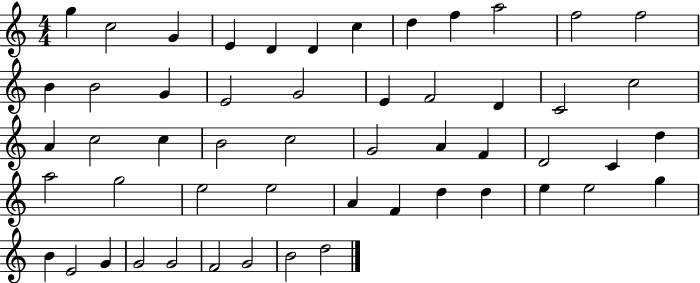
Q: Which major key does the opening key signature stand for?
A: C major